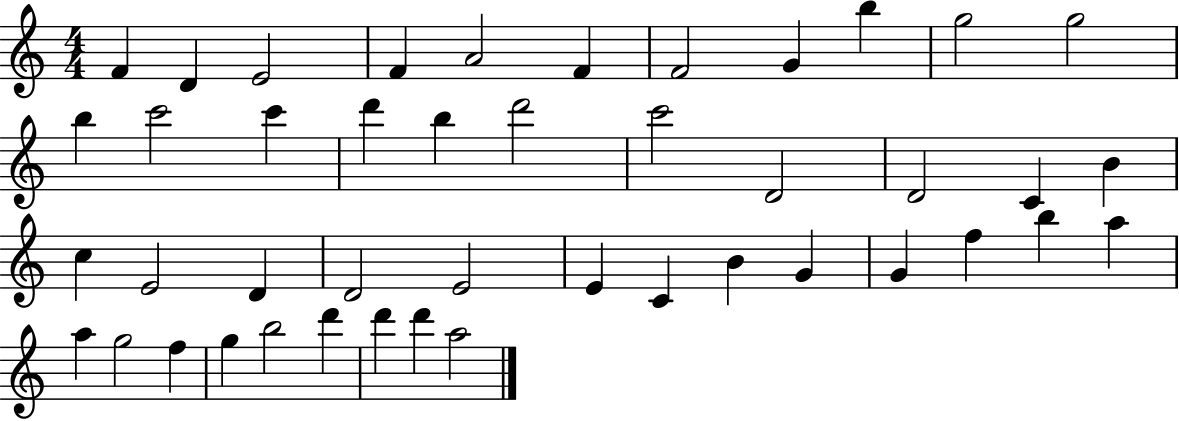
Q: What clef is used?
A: treble